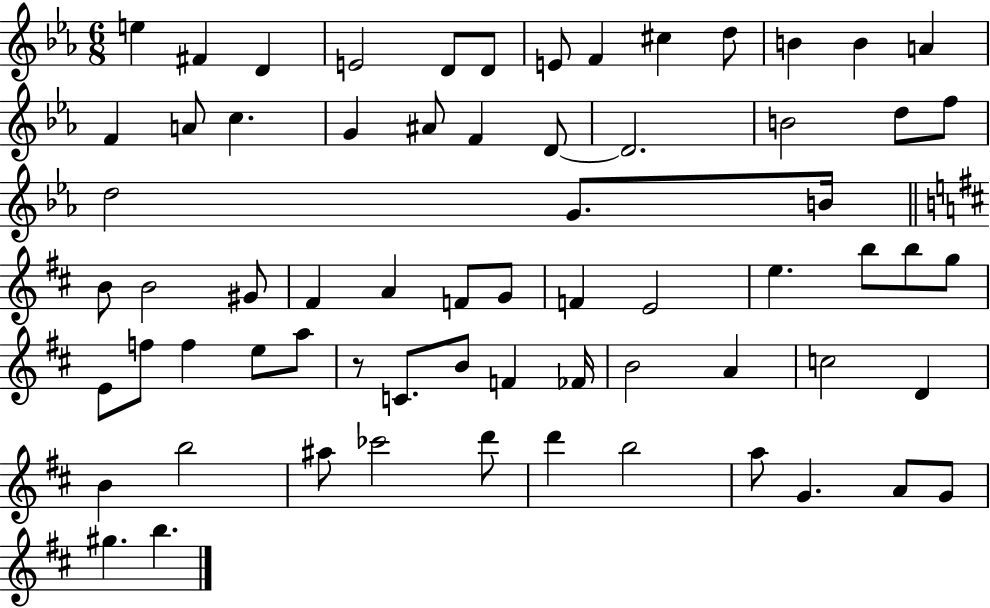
E5/q F#4/q D4/q E4/h D4/e D4/e E4/e F4/q C#5/q D5/e B4/q B4/q A4/q F4/q A4/e C5/q. G4/q A#4/e F4/q D4/e D4/h. B4/h D5/e F5/e D5/h G4/e. B4/s B4/e B4/h G#4/e F#4/q A4/q F4/e G4/e F4/q E4/h E5/q. B5/e B5/e G5/e E4/e F5/e F5/q E5/e A5/e R/e C4/e. B4/e F4/q Fb4/s B4/h A4/q C5/h D4/q B4/q B5/h A#5/e Cb6/h D6/e D6/q B5/h A5/e G4/q. A4/e G4/e G#5/q. B5/q.